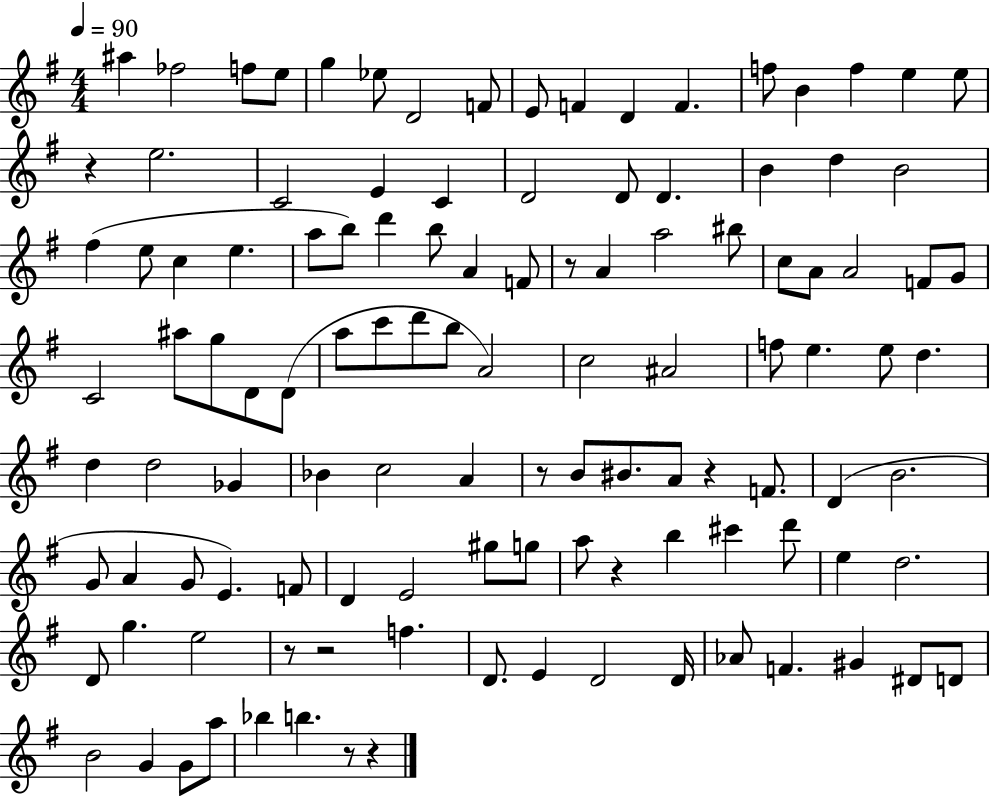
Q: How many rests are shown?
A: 9